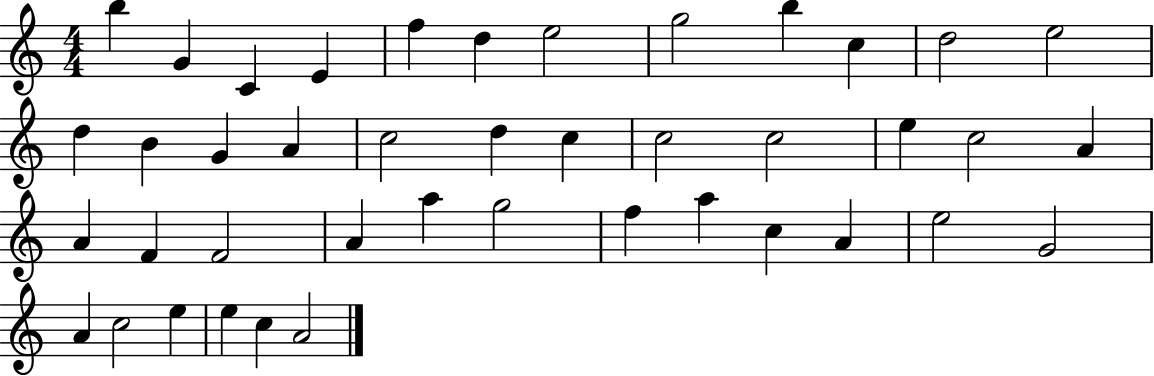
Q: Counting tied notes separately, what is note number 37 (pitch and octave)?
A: A4